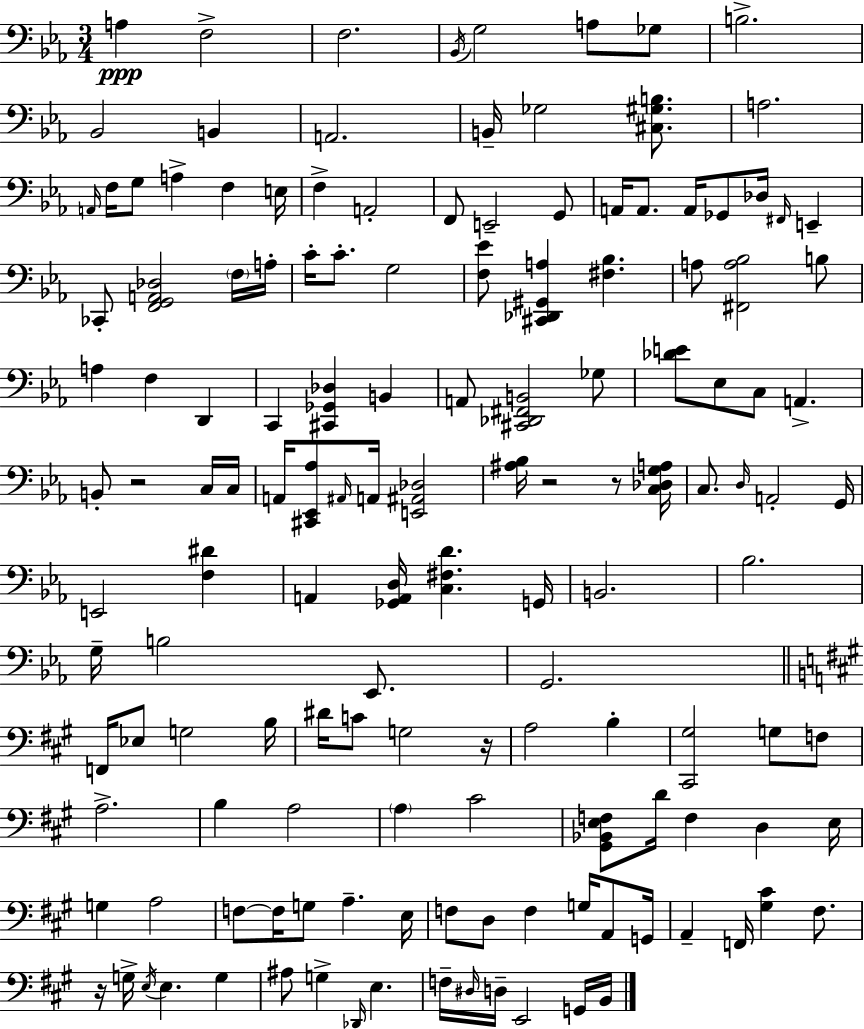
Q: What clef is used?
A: bass